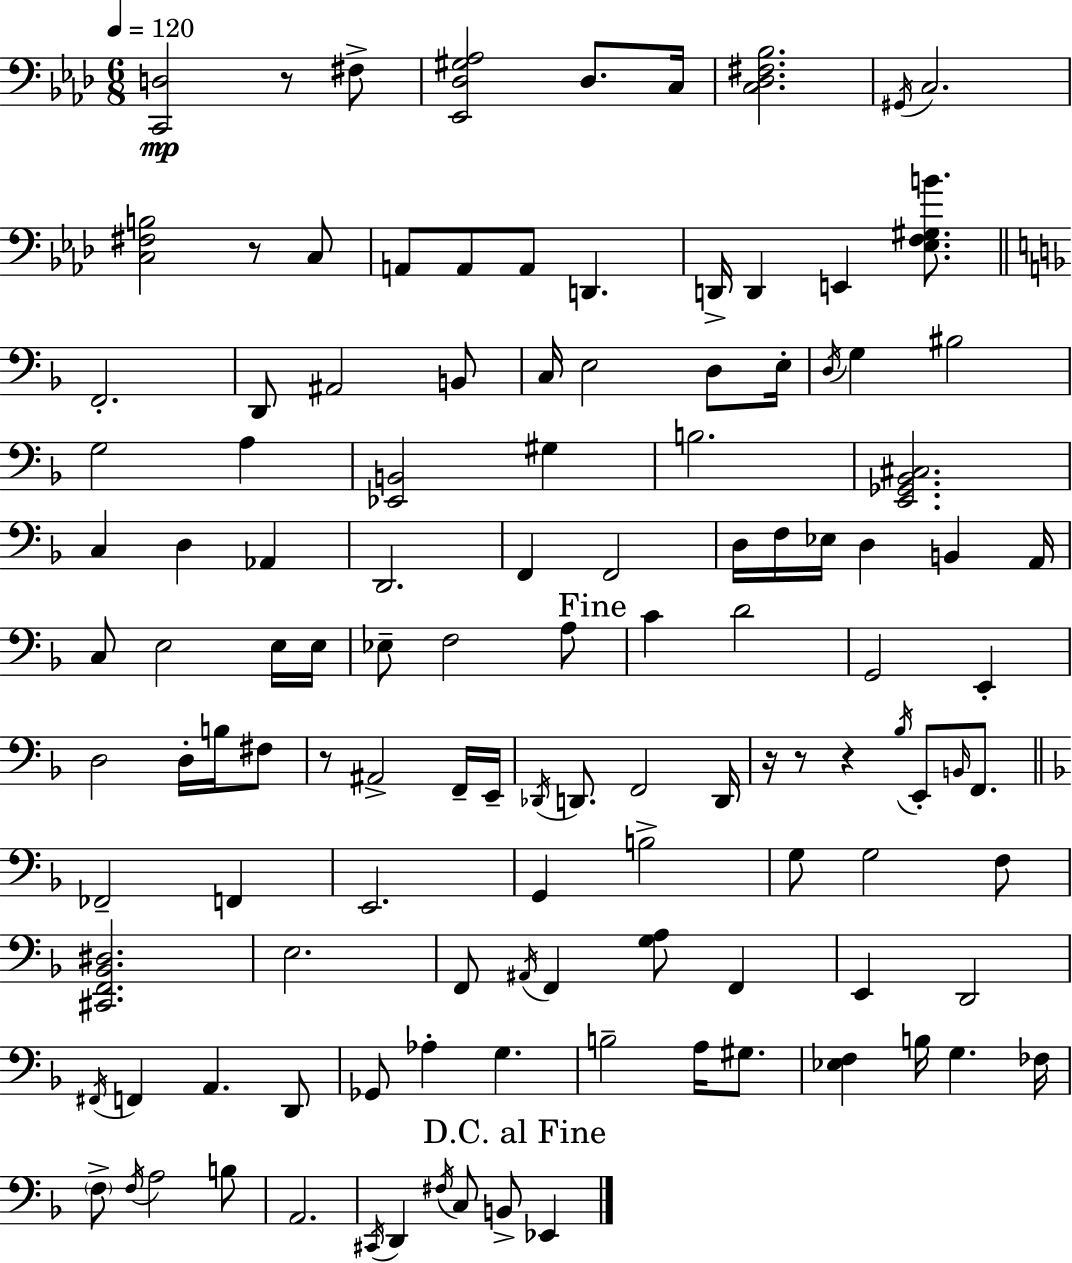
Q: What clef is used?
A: bass